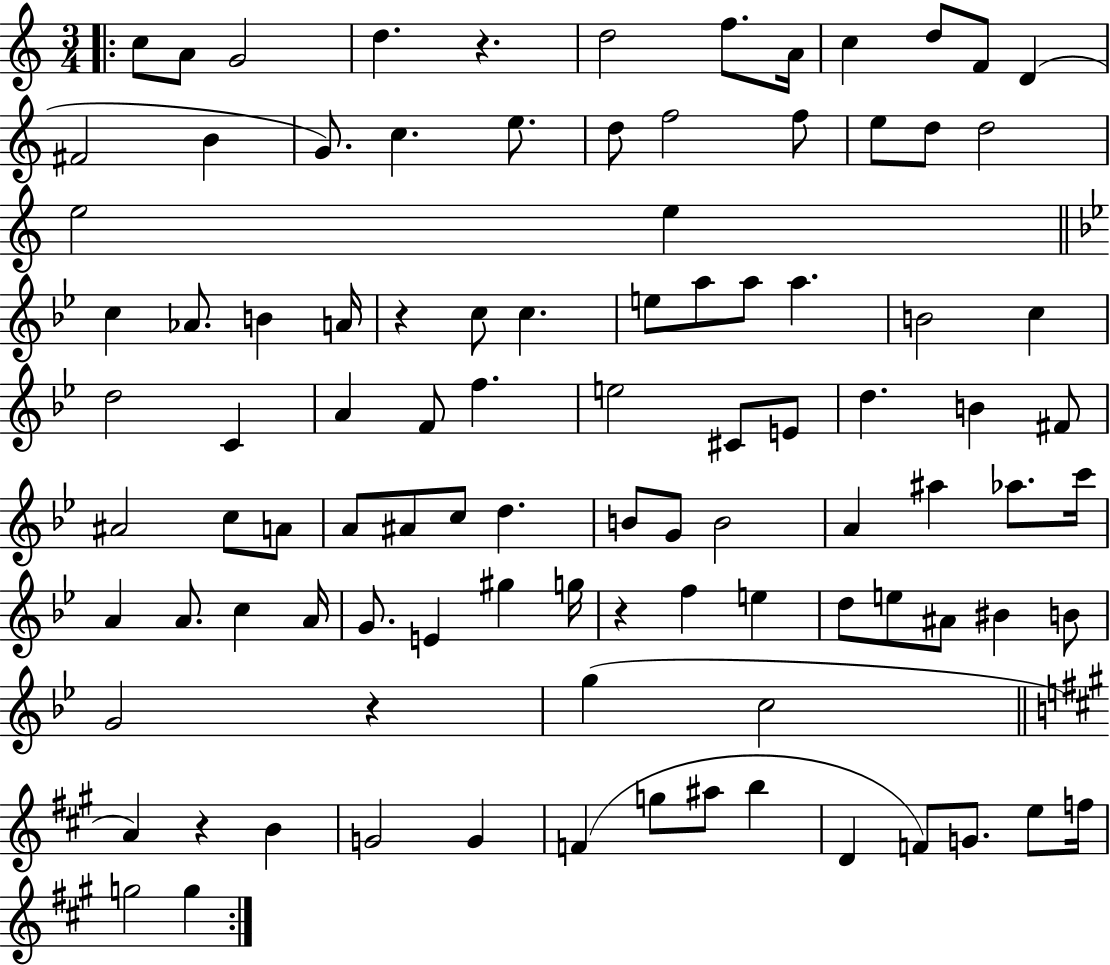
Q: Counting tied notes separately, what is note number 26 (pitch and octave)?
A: Ab4